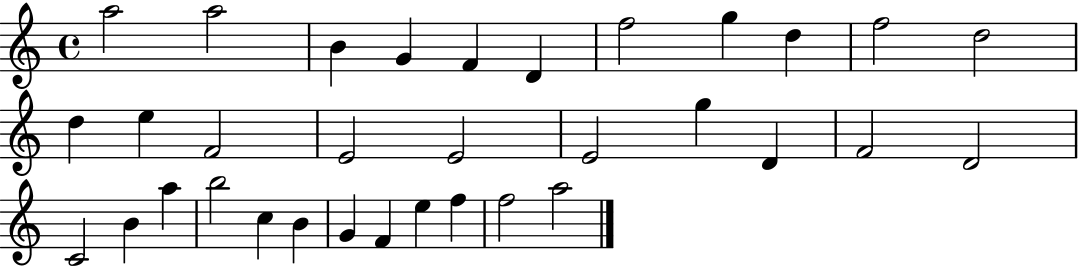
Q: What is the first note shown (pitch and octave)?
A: A5